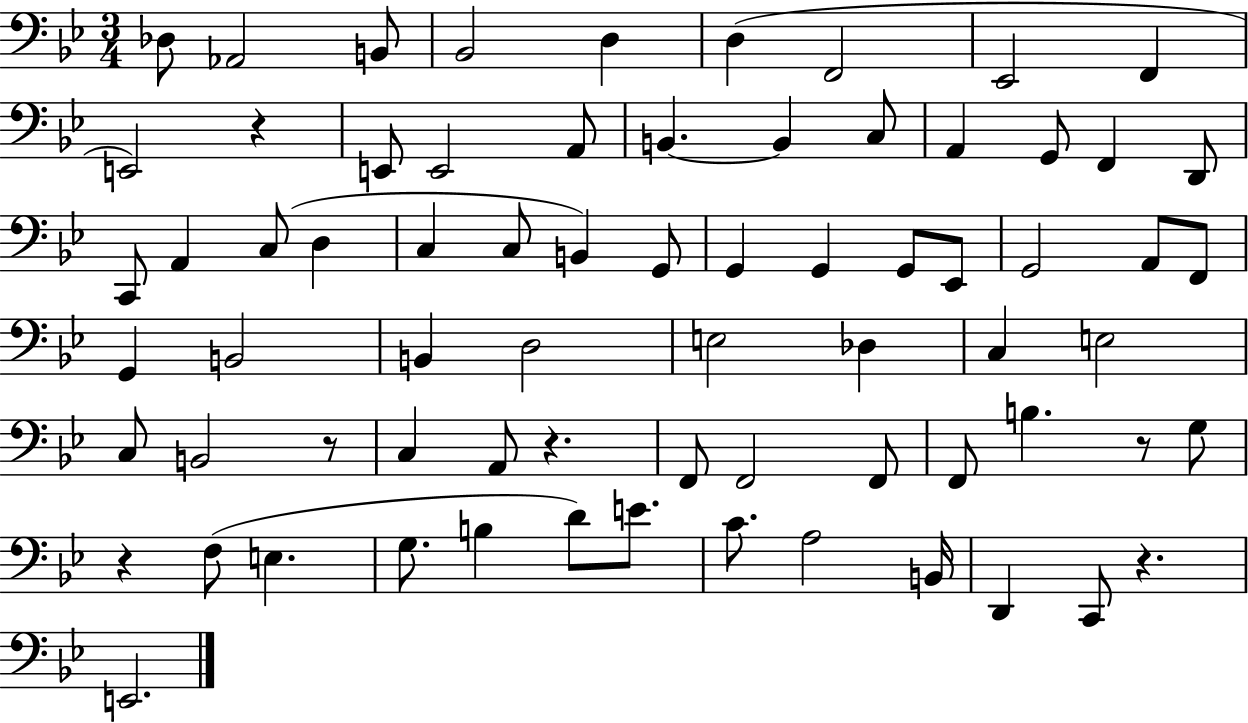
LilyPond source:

{
  \clef bass
  \numericTimeSignature
  \time 3/4
  \key bes \major
  des8 aes,2 b,8 | bes,2 d4 | d4( f,2 | ees,2 f,4 | \break e,2) r4 | e,8 e,2 a,8 | b,4.~ b,4 c8 | a,4 g,8 f,4 d,8 | \break c,8 a,4 c8( d4 | c4 c8 b,4) g,8 | g,4 g,4 g,8 ees,8 | g,2 a,8 f,8 | \break g,4 b,2 | b,4 d2 | e2 des4 | c4 e2 | \break c8 b,2 r8 | c4 a,8 r4. | f,8 f,2 f,8 | f,8 b4. r8 g8 | \break r4 f8( e4. | g8. b4 d'8) e'8. | c'8. a2 b,16 | d,4 c,8 r4. | \break e,2. | \bar "|."
}